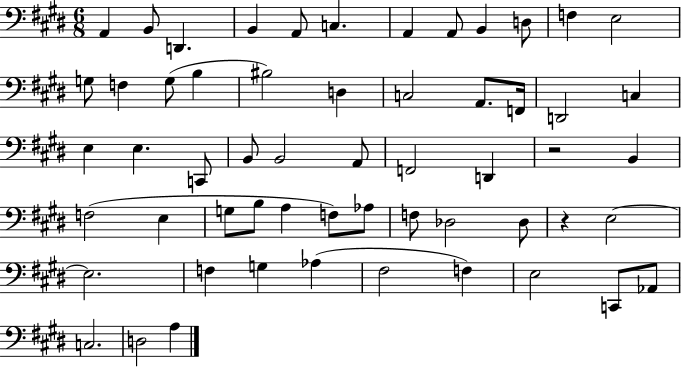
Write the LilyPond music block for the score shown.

{
  \clef bass
  \numericTimeSignature
  \time 6/8
  \key e \major
  a,4 b,8 d,4. | b,4 a,8 c4. | a,4 a,8 b,4 d8 | f4 e2 | \break g8 f4 g8( b4 | bis2) d4 | c2 a,8. f,16 | d,2 c4 | \break e4 e4. c,8 | b,8 b,2 a,8 | f,2 d,4 | r2 b,4 | \break f2( e4 | g8 b8 a4 f8) aes8 | f8 des2 des8 | r4 e2~ | \break e2. | f4 g4 aes4( | fis2 f4) | e2 c,8 aes,8 | \break c2. | d2 a4 | \bar "|."
}